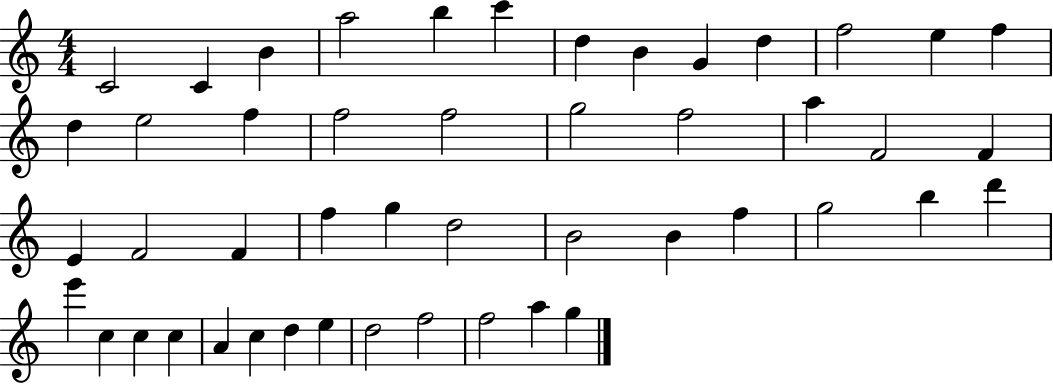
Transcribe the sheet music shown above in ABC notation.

X:1
T:
M:4/4
L:1/8
K:C
C4 C2 B2 | a4 b2 c'2 | d2 B2 G2 d2 | f4 e2 f2 |
d2 e4 f2 | f4 f4 | g4 f4 | a2 F4 F2 |
E2 F4 F2 | f2 g2 d4 | B4 B2 f2 | g4 b2 d'2 |
e'2 c2 c2 c2 | A2 c2 d2 e2 | d4 f4 | f4 a2 g2 |]